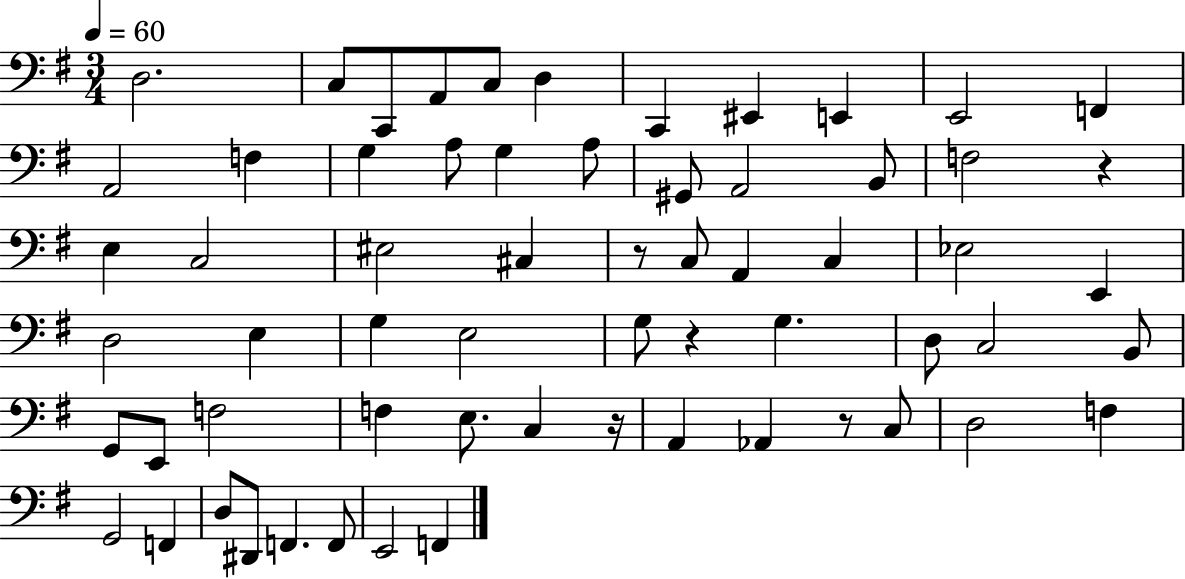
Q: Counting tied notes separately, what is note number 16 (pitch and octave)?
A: G3